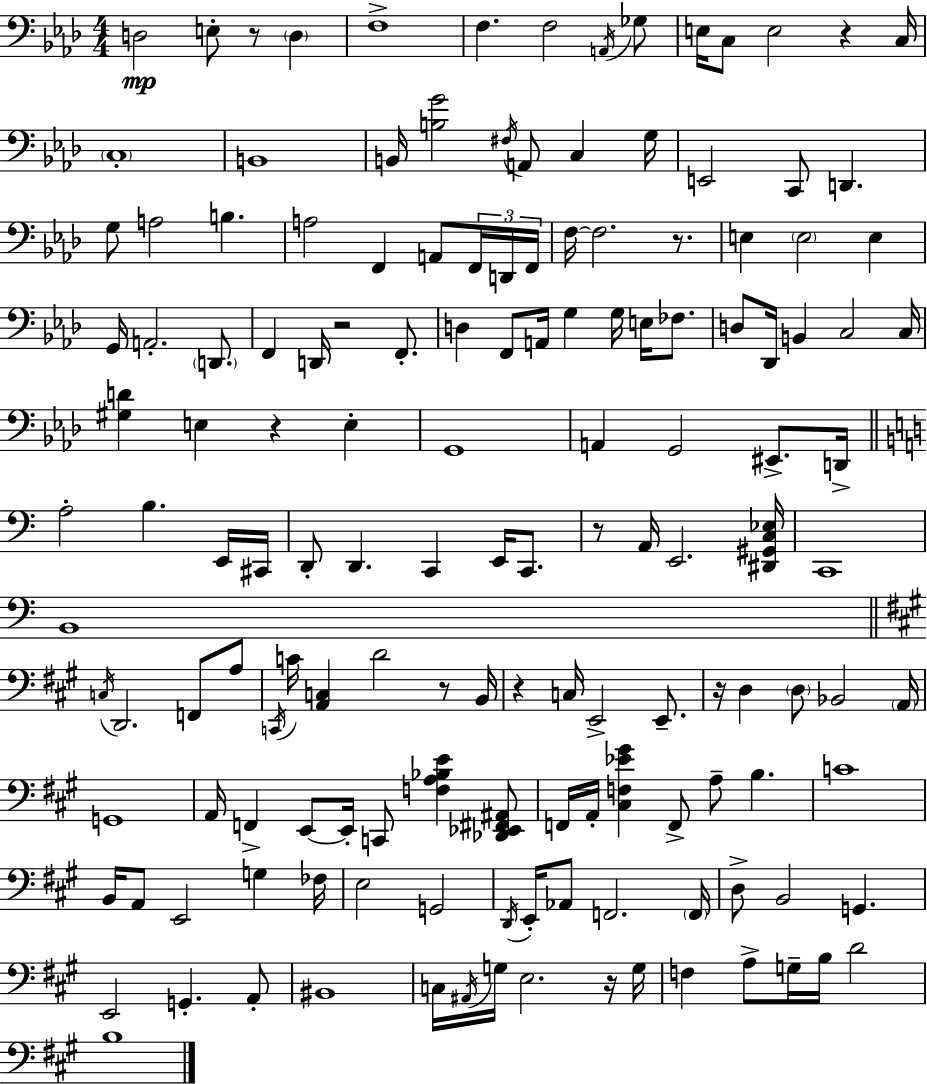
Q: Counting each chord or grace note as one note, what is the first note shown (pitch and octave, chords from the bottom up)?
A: D3